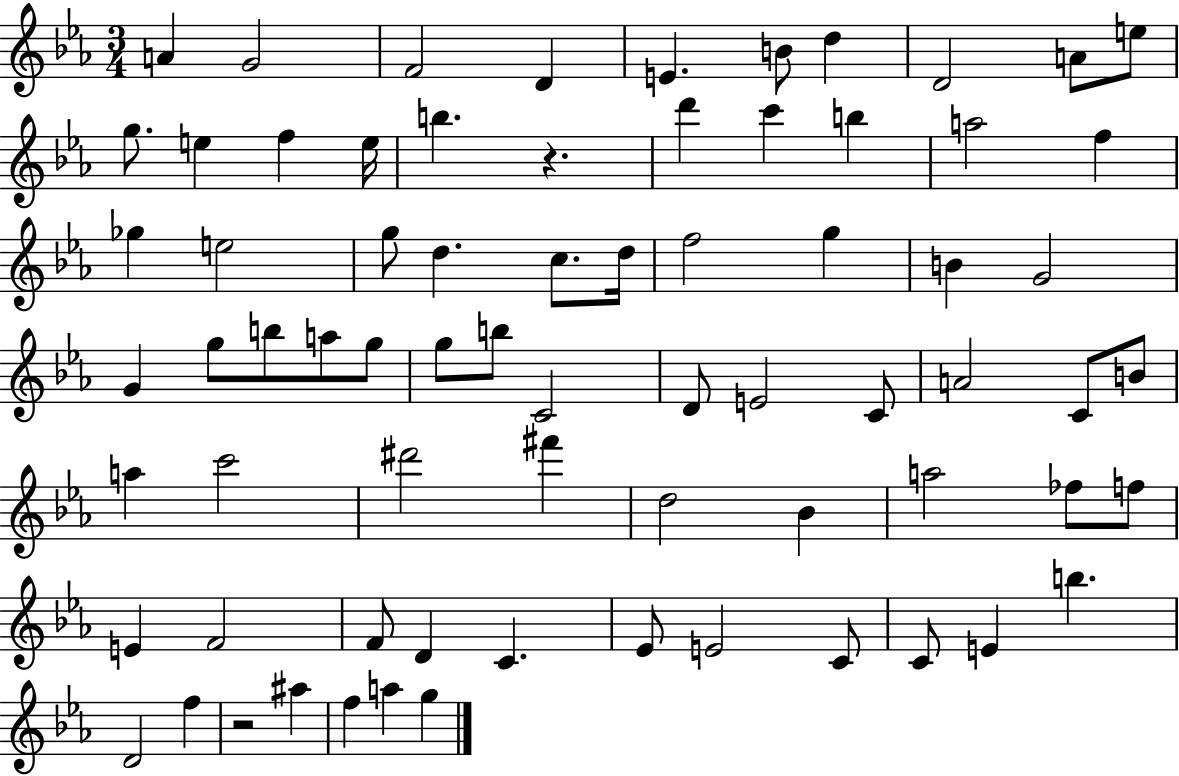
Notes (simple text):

A4/q G4/h F4/h D4/q E4/q. B4/e D5/q D4/h A4/e E5/e G5/e. E5/q F5/q E5/s B5/q. R/q. D6/q C6/q B5/q A5/h F5/q Gb5/q E5/h G5/e D5/q. C5/e. D5/s F5/h G5/q B4/q G4/h G4/q G5/e B5/e A5/e G5/e G5/e B5/e C4/h D4/e E4/h C4/e A4/h C4/e B4/e A5/q C6/h D#6/h F#6/q D5/h Bb4/q A5/h Fb5/e F5/e E4/q F4/h F4/e D4/q C4/q. Eb4/e E4/h C4/e C4/e E4/q B5/q. D4/h F5/q R/h A#5/q F5/q A5/q G5/q